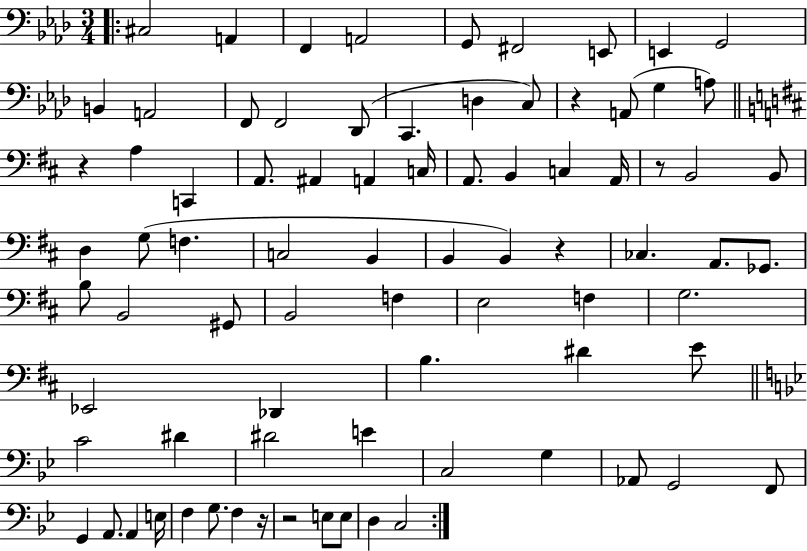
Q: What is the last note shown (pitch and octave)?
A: C3